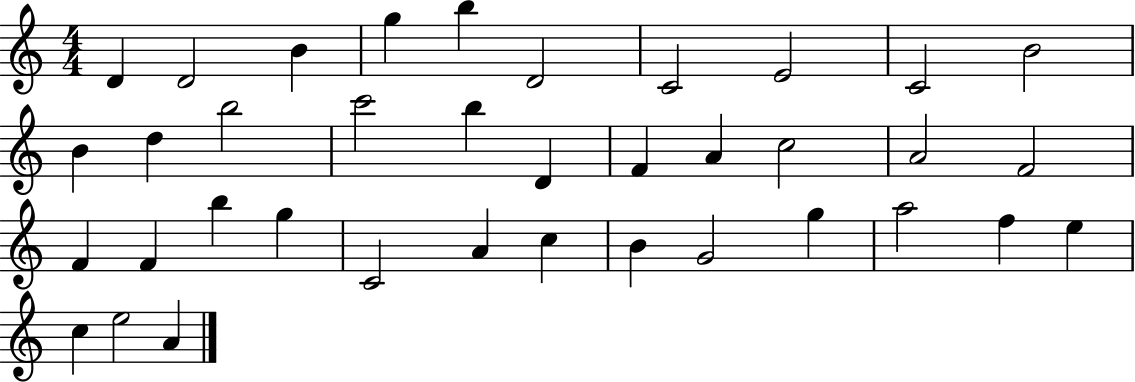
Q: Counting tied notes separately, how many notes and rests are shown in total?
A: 37